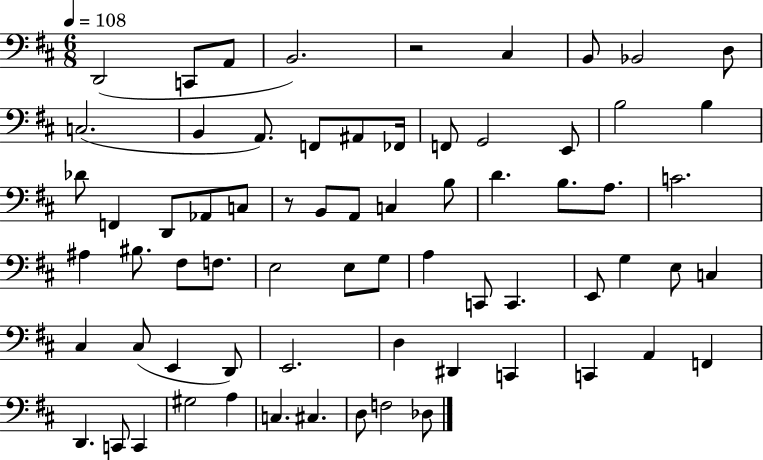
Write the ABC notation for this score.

X:1
T:
M:6/8
L:1/8
Q:1/4=108
K:D clef=bass
(D,,4 =C,, A,, | B,,6) | z4 C,2 | B,, _B,,4 D, |
(=C,6 | B,,2 A,,3/2) =F,, ^A,, _F,,/2 | =F,, G,,4 E,, | B,4 B,2 |
_D =F,,2 =D,, _A,, =C, | z B,, A,, =C,2 B, | D3 B,3/2 A,3/2 | =C6 |
^A,2 ^B,3/2 F, =F,3/2 | E,4 E, G, | A,2 =C,, =C,,3 | E,, G,2 E, =C,2 |
C,2 (C, E,,2 D,,) | E,,6 | D,2 ^D,,2 =C,,2 | =C,,2 A,,2 =F,,2 |
D,,3 =C,, =C,,2 | ^G,4 A,2 | =C,3 ^C,3 | D, =F,4 _D, |]